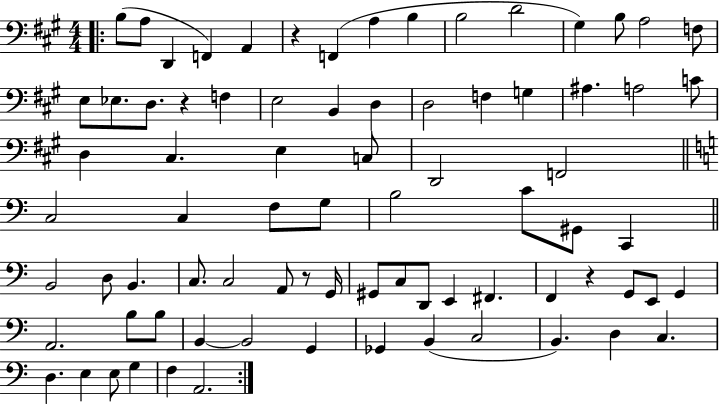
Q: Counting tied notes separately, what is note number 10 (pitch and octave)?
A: D4